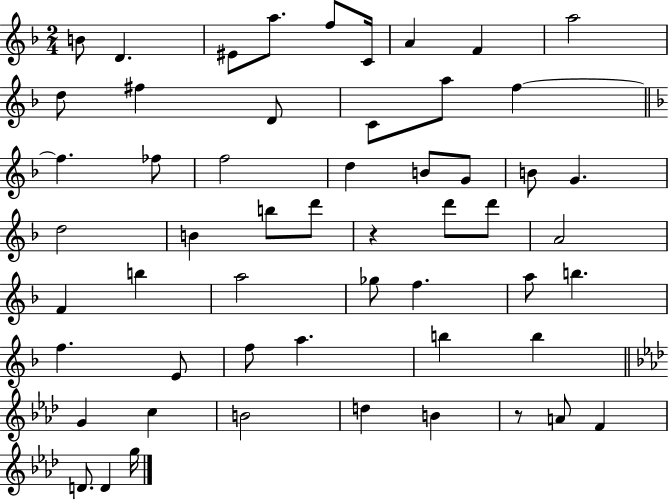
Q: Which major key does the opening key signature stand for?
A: F major